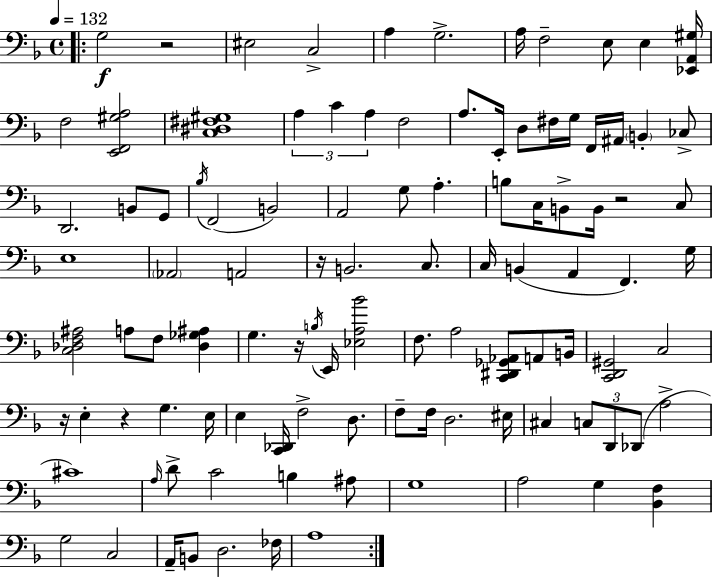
G3/h R/h E#3/h C3/h A3/q G3/h. A3/s F3/h E3/e E3/q [Eb2,A2,G#3]/s F3/h [E2,F2,G#3,A3]/h [C3,D#3,F#3,G#3]/w 3(A3/q C4/q A3/q) F3/h A3/e. E2/s D3/e F#3/s G3/s F2/s A#2/s B2/q Cb3/e D2/h. B2/e G2/e {Bb3/s} F2/h B2/h A2/h G3/e A3/q. B3/e C3/s B2/e B2/s R/h C3/e E3/w Ab2/h A2/h R/s B2/h. C3/e. C3/s B2/q A2/q F2/q. G3/s [C3,Db3,F3,A#3]/h A3/e F3/e [Db3,Gb3,A#3]/q G3/q. R/s {B3/s} E2/s [Eb3,A3,Bb4]/h F3/e. A3/h [C2,D#2,Gb2,Ab2]/e A2/e B2/s [C2,D2,G#2]/h C3/h R/s E3/q R/q G3/q. E3/s E3/q [C2,Db2]/s F3/h D3/e. F3/e F3/s D3/h. E#3/s C#3/q 3(C3/e D2/e Db2/e) A3/h C#4/w {A3/s} D4/e C4/h B3/q A#3/e G3/w A3/h G3/q [Bb2,F3]/q G3/h C3/h A2/s B2/e D3/h. Fb3/s A3/w